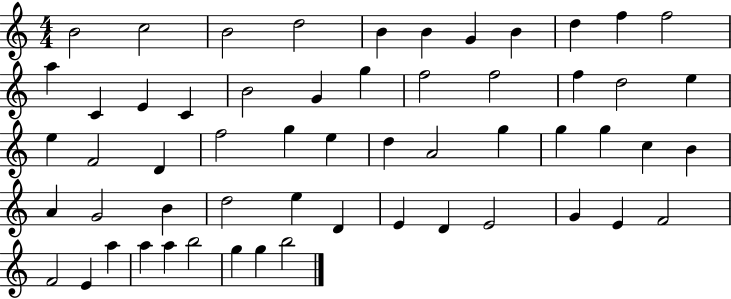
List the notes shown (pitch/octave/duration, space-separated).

B4/h C5/h B4/h D5/h B4/q B4/q G4/q B4/q D5/q F5/q F5/h A5/q C4/q E4/q C4/q B4/h G4/q G5/q F5/h F5/h F5/q D5/h E5/q E5/q F4/h D4/q F5/h G5/q E5/q D5/q A4/h G5/q G5/q G5/q C5/q B4/q A4/q G4/h B4/q D5/h E5/q D4/q E4/q D4/q E4/h G4/q E4/q F4/h F4/h E4/q A5/q A5/q A5/q B5/h G5/q G5/q B5/h